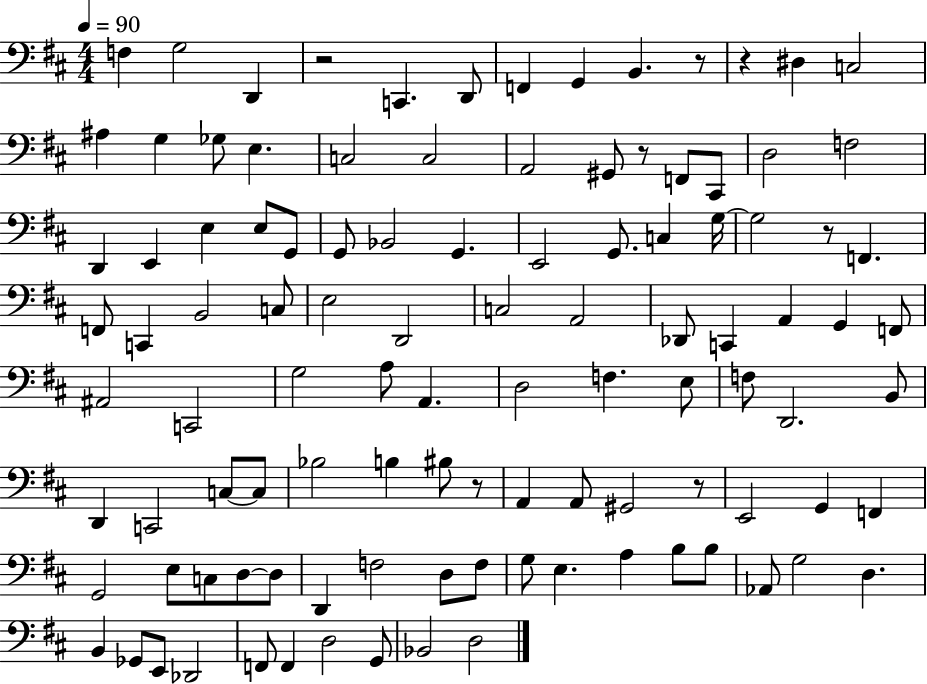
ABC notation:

X:1
T:
M:4/4
L:1/8
Q:1/4=90
K:D clef=bass
=F,2 G,4 D,,2 | z4 =C,,3 D,, | =F,,2 G,,2 B,,3 z | z2 ^D,2 =C,4 |
^A,2 G,2 _G, E,3 | =C,4 =C,4 | A,,4 ^G,, z =F,, C,, | D,4 =F,4 |
D,,2 E,,2 E,2 E, G,, | G,, _B,,4 G,,3 | E,,4 G,,3/2 =C,2 G,/2- | G,4 z =F,,3 |
=F,, =C,,2 B,,4 =C, | E,4 D,,4 | =C,4 A,,4 | _D,, =C,,2 A,,2 G,,2 =F,, |
^A,,4 =C,,4 | G,4 A, A,,3 | D,4 =F,3 E, | =F, D,,6 B,, |
D,,2 =C,,4 =C,- =C, | _B,4 =B,2 ^B, z | A,,2 A,, ^G,,4 z | E,,4 G,,2 =F,,2 |
G,,4 E, =C, D,- D, | D,,2 =F,4 D, =F, | G, E,3 A,2 B, B, | _A,, G,4 D,3 |
B,,2 _G,, E,, _D,,4 | =F,, =F,,2 D,4 G,, | _B,,4 D,4 |]